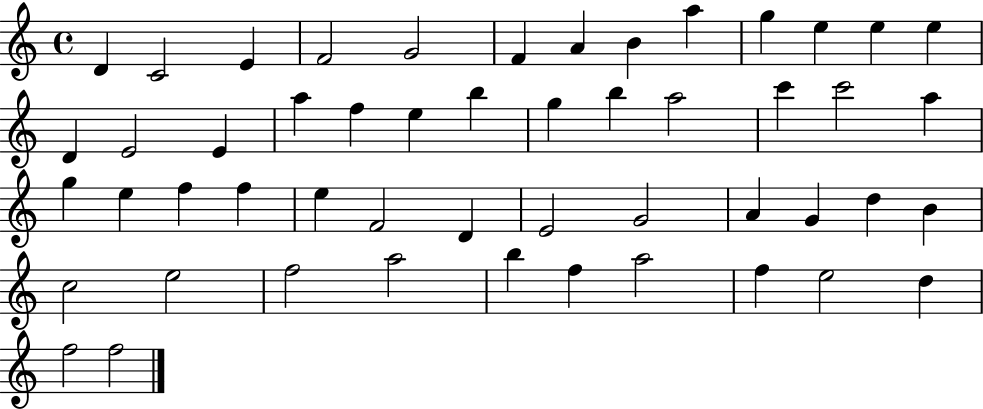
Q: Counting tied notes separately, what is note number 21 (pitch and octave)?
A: G5